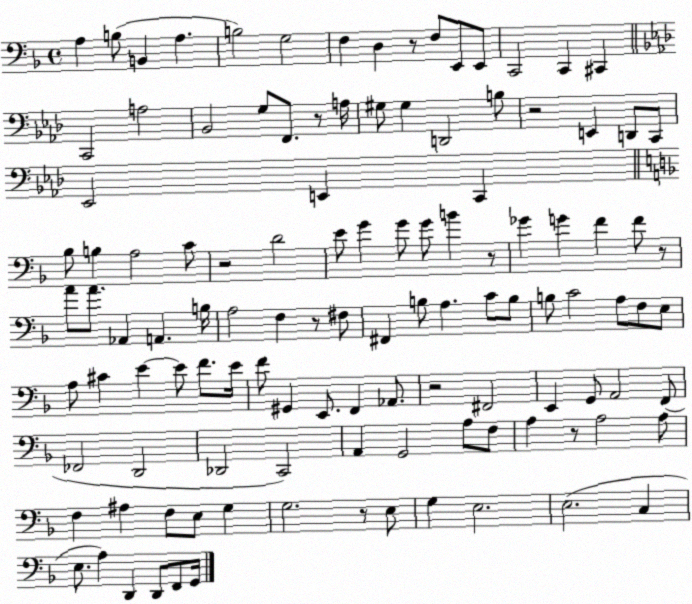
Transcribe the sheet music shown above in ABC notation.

X:1
T:
M:C
L:1/8
K:F clef=bass
A,2 (=B, =B,,2 A,3 | =B,4) G,4 | F,2 D,2 z F, E,, E,, | C,,4 C,,2 ^C,,2 ||
K:Ab clef=bass
C,,4 =A,4 | B,,4 G, F,,3/2 z =A,/2 | ^G, ^G,2 =D,,4 =B, | z4 =E,,2 =D,, C,, |
E,,4 =E,,2 C,,2 ||
K:F clef=bass
B, =B,2 A,4 C | z4 D4 | E G2 G G =B2 z | _G2 =G2 F2 F z |
A A3/2 _A,,2 =A,,3 =B,/2 | A,4 F,2 z ^F, | ^F,,2 =B, A,3 C =B, | =B, C4 A, F, E, |
A, ^C2 E2- E F3/2 E/2 | F ^G,,2 E,,3/2 F,,2 _A,,3/2 | z4 ^F,,4 | E,,2 G,, A,,4 (F,, |
_F,,4 D,,4 | _D,,4 C,,4) | A,,2 G,,4 A, F, | A,2 z A,4 A, |
F,2 ^A,2 F, E, G,2 | G,6 z E, | G,2 E,6 | (E,6 C,2 |
E,3/2 A,2) D,,2 D,, F,, G,,/2 |]